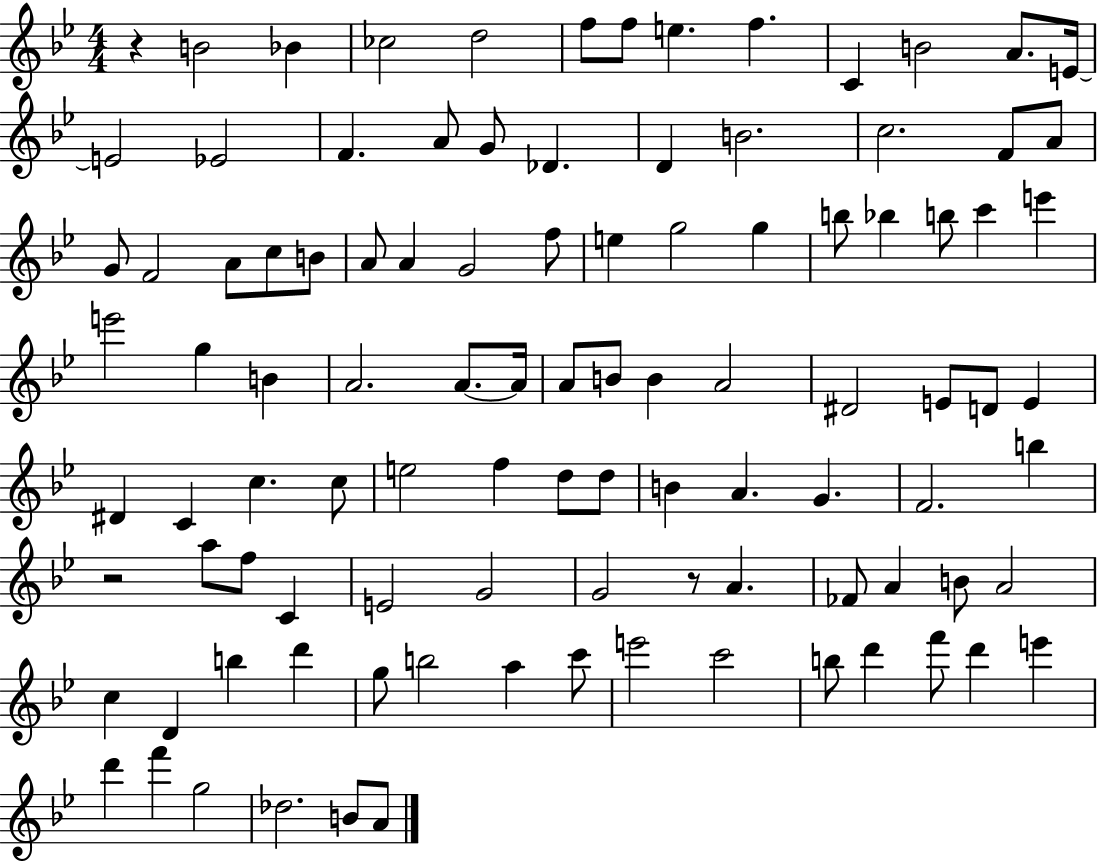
X:1
T:
M:4/4
L:1/8
K:Bb
z2 =B4 _B2 | _c4 d4 | f f =e3 f3 | C2 =B4 A3/2 =E/2- |
=E4 _E4 | F3 A G _D3 | D2 =B6 | c6 F A |
G F4 A c =B | A A2 G4 f | =e2 g4 g2 | =b _b2 =b c'2 =e'2 |
=e'4 g2 =B2 | A6 A3/2- A/2 | A =B =B2 A4 | ^D4 =E =D =E2 |
^D2 C2 c3 c | =e4 f2 d d | =B2 A3 G3 | F6 =b2 |
z4 a f C2 | =E4 G4 | G4 z A3 | _F A2 =B A4 |
c2 D2 =b2 d'2 | g =b4 a2 c' | =e'4 c'4 | =b d'2 f' d'2 =e'2 |
d'2 f'2 g4 | _d6 =B A |]